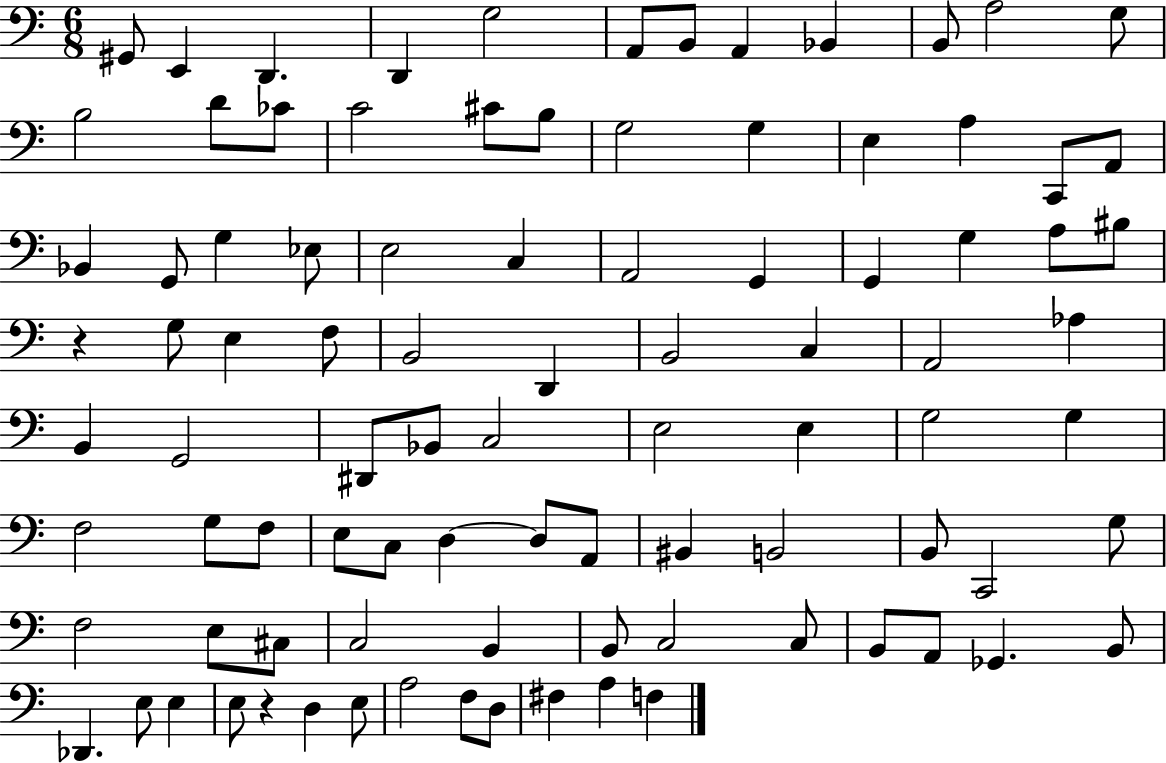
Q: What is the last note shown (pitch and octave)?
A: F3